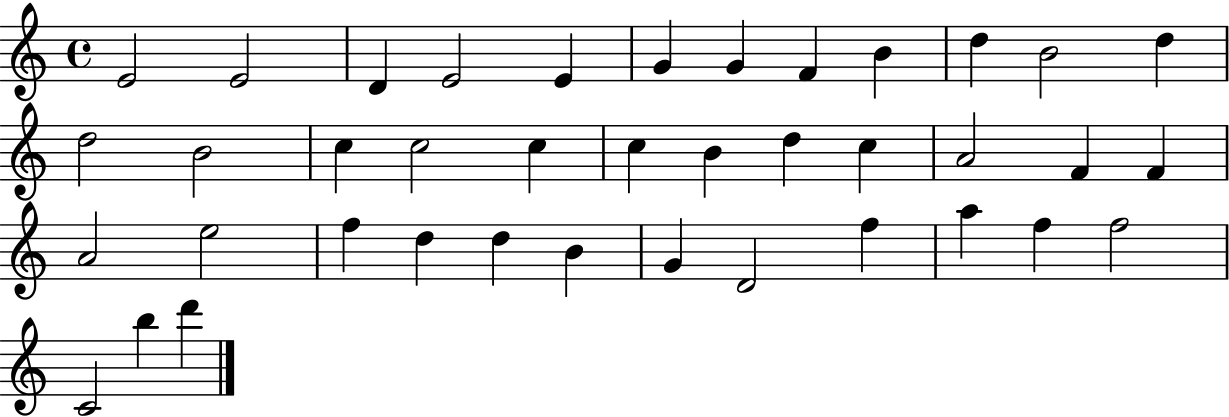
E4/h E4/h D4/q E4/h E4/q G4/q G4/q F4/q B4/q D5/q B4/h D5/q D5/h B4/h C5/q C5/h C5/q C5/q B4/q D5/q C5/q A4/h F4/q F4/q A4/h E5/h F5/q D5/q D5/q B4/q G4/q D4/h F5/q A5/q F5/q F5/h C4/h B5/q D6/q